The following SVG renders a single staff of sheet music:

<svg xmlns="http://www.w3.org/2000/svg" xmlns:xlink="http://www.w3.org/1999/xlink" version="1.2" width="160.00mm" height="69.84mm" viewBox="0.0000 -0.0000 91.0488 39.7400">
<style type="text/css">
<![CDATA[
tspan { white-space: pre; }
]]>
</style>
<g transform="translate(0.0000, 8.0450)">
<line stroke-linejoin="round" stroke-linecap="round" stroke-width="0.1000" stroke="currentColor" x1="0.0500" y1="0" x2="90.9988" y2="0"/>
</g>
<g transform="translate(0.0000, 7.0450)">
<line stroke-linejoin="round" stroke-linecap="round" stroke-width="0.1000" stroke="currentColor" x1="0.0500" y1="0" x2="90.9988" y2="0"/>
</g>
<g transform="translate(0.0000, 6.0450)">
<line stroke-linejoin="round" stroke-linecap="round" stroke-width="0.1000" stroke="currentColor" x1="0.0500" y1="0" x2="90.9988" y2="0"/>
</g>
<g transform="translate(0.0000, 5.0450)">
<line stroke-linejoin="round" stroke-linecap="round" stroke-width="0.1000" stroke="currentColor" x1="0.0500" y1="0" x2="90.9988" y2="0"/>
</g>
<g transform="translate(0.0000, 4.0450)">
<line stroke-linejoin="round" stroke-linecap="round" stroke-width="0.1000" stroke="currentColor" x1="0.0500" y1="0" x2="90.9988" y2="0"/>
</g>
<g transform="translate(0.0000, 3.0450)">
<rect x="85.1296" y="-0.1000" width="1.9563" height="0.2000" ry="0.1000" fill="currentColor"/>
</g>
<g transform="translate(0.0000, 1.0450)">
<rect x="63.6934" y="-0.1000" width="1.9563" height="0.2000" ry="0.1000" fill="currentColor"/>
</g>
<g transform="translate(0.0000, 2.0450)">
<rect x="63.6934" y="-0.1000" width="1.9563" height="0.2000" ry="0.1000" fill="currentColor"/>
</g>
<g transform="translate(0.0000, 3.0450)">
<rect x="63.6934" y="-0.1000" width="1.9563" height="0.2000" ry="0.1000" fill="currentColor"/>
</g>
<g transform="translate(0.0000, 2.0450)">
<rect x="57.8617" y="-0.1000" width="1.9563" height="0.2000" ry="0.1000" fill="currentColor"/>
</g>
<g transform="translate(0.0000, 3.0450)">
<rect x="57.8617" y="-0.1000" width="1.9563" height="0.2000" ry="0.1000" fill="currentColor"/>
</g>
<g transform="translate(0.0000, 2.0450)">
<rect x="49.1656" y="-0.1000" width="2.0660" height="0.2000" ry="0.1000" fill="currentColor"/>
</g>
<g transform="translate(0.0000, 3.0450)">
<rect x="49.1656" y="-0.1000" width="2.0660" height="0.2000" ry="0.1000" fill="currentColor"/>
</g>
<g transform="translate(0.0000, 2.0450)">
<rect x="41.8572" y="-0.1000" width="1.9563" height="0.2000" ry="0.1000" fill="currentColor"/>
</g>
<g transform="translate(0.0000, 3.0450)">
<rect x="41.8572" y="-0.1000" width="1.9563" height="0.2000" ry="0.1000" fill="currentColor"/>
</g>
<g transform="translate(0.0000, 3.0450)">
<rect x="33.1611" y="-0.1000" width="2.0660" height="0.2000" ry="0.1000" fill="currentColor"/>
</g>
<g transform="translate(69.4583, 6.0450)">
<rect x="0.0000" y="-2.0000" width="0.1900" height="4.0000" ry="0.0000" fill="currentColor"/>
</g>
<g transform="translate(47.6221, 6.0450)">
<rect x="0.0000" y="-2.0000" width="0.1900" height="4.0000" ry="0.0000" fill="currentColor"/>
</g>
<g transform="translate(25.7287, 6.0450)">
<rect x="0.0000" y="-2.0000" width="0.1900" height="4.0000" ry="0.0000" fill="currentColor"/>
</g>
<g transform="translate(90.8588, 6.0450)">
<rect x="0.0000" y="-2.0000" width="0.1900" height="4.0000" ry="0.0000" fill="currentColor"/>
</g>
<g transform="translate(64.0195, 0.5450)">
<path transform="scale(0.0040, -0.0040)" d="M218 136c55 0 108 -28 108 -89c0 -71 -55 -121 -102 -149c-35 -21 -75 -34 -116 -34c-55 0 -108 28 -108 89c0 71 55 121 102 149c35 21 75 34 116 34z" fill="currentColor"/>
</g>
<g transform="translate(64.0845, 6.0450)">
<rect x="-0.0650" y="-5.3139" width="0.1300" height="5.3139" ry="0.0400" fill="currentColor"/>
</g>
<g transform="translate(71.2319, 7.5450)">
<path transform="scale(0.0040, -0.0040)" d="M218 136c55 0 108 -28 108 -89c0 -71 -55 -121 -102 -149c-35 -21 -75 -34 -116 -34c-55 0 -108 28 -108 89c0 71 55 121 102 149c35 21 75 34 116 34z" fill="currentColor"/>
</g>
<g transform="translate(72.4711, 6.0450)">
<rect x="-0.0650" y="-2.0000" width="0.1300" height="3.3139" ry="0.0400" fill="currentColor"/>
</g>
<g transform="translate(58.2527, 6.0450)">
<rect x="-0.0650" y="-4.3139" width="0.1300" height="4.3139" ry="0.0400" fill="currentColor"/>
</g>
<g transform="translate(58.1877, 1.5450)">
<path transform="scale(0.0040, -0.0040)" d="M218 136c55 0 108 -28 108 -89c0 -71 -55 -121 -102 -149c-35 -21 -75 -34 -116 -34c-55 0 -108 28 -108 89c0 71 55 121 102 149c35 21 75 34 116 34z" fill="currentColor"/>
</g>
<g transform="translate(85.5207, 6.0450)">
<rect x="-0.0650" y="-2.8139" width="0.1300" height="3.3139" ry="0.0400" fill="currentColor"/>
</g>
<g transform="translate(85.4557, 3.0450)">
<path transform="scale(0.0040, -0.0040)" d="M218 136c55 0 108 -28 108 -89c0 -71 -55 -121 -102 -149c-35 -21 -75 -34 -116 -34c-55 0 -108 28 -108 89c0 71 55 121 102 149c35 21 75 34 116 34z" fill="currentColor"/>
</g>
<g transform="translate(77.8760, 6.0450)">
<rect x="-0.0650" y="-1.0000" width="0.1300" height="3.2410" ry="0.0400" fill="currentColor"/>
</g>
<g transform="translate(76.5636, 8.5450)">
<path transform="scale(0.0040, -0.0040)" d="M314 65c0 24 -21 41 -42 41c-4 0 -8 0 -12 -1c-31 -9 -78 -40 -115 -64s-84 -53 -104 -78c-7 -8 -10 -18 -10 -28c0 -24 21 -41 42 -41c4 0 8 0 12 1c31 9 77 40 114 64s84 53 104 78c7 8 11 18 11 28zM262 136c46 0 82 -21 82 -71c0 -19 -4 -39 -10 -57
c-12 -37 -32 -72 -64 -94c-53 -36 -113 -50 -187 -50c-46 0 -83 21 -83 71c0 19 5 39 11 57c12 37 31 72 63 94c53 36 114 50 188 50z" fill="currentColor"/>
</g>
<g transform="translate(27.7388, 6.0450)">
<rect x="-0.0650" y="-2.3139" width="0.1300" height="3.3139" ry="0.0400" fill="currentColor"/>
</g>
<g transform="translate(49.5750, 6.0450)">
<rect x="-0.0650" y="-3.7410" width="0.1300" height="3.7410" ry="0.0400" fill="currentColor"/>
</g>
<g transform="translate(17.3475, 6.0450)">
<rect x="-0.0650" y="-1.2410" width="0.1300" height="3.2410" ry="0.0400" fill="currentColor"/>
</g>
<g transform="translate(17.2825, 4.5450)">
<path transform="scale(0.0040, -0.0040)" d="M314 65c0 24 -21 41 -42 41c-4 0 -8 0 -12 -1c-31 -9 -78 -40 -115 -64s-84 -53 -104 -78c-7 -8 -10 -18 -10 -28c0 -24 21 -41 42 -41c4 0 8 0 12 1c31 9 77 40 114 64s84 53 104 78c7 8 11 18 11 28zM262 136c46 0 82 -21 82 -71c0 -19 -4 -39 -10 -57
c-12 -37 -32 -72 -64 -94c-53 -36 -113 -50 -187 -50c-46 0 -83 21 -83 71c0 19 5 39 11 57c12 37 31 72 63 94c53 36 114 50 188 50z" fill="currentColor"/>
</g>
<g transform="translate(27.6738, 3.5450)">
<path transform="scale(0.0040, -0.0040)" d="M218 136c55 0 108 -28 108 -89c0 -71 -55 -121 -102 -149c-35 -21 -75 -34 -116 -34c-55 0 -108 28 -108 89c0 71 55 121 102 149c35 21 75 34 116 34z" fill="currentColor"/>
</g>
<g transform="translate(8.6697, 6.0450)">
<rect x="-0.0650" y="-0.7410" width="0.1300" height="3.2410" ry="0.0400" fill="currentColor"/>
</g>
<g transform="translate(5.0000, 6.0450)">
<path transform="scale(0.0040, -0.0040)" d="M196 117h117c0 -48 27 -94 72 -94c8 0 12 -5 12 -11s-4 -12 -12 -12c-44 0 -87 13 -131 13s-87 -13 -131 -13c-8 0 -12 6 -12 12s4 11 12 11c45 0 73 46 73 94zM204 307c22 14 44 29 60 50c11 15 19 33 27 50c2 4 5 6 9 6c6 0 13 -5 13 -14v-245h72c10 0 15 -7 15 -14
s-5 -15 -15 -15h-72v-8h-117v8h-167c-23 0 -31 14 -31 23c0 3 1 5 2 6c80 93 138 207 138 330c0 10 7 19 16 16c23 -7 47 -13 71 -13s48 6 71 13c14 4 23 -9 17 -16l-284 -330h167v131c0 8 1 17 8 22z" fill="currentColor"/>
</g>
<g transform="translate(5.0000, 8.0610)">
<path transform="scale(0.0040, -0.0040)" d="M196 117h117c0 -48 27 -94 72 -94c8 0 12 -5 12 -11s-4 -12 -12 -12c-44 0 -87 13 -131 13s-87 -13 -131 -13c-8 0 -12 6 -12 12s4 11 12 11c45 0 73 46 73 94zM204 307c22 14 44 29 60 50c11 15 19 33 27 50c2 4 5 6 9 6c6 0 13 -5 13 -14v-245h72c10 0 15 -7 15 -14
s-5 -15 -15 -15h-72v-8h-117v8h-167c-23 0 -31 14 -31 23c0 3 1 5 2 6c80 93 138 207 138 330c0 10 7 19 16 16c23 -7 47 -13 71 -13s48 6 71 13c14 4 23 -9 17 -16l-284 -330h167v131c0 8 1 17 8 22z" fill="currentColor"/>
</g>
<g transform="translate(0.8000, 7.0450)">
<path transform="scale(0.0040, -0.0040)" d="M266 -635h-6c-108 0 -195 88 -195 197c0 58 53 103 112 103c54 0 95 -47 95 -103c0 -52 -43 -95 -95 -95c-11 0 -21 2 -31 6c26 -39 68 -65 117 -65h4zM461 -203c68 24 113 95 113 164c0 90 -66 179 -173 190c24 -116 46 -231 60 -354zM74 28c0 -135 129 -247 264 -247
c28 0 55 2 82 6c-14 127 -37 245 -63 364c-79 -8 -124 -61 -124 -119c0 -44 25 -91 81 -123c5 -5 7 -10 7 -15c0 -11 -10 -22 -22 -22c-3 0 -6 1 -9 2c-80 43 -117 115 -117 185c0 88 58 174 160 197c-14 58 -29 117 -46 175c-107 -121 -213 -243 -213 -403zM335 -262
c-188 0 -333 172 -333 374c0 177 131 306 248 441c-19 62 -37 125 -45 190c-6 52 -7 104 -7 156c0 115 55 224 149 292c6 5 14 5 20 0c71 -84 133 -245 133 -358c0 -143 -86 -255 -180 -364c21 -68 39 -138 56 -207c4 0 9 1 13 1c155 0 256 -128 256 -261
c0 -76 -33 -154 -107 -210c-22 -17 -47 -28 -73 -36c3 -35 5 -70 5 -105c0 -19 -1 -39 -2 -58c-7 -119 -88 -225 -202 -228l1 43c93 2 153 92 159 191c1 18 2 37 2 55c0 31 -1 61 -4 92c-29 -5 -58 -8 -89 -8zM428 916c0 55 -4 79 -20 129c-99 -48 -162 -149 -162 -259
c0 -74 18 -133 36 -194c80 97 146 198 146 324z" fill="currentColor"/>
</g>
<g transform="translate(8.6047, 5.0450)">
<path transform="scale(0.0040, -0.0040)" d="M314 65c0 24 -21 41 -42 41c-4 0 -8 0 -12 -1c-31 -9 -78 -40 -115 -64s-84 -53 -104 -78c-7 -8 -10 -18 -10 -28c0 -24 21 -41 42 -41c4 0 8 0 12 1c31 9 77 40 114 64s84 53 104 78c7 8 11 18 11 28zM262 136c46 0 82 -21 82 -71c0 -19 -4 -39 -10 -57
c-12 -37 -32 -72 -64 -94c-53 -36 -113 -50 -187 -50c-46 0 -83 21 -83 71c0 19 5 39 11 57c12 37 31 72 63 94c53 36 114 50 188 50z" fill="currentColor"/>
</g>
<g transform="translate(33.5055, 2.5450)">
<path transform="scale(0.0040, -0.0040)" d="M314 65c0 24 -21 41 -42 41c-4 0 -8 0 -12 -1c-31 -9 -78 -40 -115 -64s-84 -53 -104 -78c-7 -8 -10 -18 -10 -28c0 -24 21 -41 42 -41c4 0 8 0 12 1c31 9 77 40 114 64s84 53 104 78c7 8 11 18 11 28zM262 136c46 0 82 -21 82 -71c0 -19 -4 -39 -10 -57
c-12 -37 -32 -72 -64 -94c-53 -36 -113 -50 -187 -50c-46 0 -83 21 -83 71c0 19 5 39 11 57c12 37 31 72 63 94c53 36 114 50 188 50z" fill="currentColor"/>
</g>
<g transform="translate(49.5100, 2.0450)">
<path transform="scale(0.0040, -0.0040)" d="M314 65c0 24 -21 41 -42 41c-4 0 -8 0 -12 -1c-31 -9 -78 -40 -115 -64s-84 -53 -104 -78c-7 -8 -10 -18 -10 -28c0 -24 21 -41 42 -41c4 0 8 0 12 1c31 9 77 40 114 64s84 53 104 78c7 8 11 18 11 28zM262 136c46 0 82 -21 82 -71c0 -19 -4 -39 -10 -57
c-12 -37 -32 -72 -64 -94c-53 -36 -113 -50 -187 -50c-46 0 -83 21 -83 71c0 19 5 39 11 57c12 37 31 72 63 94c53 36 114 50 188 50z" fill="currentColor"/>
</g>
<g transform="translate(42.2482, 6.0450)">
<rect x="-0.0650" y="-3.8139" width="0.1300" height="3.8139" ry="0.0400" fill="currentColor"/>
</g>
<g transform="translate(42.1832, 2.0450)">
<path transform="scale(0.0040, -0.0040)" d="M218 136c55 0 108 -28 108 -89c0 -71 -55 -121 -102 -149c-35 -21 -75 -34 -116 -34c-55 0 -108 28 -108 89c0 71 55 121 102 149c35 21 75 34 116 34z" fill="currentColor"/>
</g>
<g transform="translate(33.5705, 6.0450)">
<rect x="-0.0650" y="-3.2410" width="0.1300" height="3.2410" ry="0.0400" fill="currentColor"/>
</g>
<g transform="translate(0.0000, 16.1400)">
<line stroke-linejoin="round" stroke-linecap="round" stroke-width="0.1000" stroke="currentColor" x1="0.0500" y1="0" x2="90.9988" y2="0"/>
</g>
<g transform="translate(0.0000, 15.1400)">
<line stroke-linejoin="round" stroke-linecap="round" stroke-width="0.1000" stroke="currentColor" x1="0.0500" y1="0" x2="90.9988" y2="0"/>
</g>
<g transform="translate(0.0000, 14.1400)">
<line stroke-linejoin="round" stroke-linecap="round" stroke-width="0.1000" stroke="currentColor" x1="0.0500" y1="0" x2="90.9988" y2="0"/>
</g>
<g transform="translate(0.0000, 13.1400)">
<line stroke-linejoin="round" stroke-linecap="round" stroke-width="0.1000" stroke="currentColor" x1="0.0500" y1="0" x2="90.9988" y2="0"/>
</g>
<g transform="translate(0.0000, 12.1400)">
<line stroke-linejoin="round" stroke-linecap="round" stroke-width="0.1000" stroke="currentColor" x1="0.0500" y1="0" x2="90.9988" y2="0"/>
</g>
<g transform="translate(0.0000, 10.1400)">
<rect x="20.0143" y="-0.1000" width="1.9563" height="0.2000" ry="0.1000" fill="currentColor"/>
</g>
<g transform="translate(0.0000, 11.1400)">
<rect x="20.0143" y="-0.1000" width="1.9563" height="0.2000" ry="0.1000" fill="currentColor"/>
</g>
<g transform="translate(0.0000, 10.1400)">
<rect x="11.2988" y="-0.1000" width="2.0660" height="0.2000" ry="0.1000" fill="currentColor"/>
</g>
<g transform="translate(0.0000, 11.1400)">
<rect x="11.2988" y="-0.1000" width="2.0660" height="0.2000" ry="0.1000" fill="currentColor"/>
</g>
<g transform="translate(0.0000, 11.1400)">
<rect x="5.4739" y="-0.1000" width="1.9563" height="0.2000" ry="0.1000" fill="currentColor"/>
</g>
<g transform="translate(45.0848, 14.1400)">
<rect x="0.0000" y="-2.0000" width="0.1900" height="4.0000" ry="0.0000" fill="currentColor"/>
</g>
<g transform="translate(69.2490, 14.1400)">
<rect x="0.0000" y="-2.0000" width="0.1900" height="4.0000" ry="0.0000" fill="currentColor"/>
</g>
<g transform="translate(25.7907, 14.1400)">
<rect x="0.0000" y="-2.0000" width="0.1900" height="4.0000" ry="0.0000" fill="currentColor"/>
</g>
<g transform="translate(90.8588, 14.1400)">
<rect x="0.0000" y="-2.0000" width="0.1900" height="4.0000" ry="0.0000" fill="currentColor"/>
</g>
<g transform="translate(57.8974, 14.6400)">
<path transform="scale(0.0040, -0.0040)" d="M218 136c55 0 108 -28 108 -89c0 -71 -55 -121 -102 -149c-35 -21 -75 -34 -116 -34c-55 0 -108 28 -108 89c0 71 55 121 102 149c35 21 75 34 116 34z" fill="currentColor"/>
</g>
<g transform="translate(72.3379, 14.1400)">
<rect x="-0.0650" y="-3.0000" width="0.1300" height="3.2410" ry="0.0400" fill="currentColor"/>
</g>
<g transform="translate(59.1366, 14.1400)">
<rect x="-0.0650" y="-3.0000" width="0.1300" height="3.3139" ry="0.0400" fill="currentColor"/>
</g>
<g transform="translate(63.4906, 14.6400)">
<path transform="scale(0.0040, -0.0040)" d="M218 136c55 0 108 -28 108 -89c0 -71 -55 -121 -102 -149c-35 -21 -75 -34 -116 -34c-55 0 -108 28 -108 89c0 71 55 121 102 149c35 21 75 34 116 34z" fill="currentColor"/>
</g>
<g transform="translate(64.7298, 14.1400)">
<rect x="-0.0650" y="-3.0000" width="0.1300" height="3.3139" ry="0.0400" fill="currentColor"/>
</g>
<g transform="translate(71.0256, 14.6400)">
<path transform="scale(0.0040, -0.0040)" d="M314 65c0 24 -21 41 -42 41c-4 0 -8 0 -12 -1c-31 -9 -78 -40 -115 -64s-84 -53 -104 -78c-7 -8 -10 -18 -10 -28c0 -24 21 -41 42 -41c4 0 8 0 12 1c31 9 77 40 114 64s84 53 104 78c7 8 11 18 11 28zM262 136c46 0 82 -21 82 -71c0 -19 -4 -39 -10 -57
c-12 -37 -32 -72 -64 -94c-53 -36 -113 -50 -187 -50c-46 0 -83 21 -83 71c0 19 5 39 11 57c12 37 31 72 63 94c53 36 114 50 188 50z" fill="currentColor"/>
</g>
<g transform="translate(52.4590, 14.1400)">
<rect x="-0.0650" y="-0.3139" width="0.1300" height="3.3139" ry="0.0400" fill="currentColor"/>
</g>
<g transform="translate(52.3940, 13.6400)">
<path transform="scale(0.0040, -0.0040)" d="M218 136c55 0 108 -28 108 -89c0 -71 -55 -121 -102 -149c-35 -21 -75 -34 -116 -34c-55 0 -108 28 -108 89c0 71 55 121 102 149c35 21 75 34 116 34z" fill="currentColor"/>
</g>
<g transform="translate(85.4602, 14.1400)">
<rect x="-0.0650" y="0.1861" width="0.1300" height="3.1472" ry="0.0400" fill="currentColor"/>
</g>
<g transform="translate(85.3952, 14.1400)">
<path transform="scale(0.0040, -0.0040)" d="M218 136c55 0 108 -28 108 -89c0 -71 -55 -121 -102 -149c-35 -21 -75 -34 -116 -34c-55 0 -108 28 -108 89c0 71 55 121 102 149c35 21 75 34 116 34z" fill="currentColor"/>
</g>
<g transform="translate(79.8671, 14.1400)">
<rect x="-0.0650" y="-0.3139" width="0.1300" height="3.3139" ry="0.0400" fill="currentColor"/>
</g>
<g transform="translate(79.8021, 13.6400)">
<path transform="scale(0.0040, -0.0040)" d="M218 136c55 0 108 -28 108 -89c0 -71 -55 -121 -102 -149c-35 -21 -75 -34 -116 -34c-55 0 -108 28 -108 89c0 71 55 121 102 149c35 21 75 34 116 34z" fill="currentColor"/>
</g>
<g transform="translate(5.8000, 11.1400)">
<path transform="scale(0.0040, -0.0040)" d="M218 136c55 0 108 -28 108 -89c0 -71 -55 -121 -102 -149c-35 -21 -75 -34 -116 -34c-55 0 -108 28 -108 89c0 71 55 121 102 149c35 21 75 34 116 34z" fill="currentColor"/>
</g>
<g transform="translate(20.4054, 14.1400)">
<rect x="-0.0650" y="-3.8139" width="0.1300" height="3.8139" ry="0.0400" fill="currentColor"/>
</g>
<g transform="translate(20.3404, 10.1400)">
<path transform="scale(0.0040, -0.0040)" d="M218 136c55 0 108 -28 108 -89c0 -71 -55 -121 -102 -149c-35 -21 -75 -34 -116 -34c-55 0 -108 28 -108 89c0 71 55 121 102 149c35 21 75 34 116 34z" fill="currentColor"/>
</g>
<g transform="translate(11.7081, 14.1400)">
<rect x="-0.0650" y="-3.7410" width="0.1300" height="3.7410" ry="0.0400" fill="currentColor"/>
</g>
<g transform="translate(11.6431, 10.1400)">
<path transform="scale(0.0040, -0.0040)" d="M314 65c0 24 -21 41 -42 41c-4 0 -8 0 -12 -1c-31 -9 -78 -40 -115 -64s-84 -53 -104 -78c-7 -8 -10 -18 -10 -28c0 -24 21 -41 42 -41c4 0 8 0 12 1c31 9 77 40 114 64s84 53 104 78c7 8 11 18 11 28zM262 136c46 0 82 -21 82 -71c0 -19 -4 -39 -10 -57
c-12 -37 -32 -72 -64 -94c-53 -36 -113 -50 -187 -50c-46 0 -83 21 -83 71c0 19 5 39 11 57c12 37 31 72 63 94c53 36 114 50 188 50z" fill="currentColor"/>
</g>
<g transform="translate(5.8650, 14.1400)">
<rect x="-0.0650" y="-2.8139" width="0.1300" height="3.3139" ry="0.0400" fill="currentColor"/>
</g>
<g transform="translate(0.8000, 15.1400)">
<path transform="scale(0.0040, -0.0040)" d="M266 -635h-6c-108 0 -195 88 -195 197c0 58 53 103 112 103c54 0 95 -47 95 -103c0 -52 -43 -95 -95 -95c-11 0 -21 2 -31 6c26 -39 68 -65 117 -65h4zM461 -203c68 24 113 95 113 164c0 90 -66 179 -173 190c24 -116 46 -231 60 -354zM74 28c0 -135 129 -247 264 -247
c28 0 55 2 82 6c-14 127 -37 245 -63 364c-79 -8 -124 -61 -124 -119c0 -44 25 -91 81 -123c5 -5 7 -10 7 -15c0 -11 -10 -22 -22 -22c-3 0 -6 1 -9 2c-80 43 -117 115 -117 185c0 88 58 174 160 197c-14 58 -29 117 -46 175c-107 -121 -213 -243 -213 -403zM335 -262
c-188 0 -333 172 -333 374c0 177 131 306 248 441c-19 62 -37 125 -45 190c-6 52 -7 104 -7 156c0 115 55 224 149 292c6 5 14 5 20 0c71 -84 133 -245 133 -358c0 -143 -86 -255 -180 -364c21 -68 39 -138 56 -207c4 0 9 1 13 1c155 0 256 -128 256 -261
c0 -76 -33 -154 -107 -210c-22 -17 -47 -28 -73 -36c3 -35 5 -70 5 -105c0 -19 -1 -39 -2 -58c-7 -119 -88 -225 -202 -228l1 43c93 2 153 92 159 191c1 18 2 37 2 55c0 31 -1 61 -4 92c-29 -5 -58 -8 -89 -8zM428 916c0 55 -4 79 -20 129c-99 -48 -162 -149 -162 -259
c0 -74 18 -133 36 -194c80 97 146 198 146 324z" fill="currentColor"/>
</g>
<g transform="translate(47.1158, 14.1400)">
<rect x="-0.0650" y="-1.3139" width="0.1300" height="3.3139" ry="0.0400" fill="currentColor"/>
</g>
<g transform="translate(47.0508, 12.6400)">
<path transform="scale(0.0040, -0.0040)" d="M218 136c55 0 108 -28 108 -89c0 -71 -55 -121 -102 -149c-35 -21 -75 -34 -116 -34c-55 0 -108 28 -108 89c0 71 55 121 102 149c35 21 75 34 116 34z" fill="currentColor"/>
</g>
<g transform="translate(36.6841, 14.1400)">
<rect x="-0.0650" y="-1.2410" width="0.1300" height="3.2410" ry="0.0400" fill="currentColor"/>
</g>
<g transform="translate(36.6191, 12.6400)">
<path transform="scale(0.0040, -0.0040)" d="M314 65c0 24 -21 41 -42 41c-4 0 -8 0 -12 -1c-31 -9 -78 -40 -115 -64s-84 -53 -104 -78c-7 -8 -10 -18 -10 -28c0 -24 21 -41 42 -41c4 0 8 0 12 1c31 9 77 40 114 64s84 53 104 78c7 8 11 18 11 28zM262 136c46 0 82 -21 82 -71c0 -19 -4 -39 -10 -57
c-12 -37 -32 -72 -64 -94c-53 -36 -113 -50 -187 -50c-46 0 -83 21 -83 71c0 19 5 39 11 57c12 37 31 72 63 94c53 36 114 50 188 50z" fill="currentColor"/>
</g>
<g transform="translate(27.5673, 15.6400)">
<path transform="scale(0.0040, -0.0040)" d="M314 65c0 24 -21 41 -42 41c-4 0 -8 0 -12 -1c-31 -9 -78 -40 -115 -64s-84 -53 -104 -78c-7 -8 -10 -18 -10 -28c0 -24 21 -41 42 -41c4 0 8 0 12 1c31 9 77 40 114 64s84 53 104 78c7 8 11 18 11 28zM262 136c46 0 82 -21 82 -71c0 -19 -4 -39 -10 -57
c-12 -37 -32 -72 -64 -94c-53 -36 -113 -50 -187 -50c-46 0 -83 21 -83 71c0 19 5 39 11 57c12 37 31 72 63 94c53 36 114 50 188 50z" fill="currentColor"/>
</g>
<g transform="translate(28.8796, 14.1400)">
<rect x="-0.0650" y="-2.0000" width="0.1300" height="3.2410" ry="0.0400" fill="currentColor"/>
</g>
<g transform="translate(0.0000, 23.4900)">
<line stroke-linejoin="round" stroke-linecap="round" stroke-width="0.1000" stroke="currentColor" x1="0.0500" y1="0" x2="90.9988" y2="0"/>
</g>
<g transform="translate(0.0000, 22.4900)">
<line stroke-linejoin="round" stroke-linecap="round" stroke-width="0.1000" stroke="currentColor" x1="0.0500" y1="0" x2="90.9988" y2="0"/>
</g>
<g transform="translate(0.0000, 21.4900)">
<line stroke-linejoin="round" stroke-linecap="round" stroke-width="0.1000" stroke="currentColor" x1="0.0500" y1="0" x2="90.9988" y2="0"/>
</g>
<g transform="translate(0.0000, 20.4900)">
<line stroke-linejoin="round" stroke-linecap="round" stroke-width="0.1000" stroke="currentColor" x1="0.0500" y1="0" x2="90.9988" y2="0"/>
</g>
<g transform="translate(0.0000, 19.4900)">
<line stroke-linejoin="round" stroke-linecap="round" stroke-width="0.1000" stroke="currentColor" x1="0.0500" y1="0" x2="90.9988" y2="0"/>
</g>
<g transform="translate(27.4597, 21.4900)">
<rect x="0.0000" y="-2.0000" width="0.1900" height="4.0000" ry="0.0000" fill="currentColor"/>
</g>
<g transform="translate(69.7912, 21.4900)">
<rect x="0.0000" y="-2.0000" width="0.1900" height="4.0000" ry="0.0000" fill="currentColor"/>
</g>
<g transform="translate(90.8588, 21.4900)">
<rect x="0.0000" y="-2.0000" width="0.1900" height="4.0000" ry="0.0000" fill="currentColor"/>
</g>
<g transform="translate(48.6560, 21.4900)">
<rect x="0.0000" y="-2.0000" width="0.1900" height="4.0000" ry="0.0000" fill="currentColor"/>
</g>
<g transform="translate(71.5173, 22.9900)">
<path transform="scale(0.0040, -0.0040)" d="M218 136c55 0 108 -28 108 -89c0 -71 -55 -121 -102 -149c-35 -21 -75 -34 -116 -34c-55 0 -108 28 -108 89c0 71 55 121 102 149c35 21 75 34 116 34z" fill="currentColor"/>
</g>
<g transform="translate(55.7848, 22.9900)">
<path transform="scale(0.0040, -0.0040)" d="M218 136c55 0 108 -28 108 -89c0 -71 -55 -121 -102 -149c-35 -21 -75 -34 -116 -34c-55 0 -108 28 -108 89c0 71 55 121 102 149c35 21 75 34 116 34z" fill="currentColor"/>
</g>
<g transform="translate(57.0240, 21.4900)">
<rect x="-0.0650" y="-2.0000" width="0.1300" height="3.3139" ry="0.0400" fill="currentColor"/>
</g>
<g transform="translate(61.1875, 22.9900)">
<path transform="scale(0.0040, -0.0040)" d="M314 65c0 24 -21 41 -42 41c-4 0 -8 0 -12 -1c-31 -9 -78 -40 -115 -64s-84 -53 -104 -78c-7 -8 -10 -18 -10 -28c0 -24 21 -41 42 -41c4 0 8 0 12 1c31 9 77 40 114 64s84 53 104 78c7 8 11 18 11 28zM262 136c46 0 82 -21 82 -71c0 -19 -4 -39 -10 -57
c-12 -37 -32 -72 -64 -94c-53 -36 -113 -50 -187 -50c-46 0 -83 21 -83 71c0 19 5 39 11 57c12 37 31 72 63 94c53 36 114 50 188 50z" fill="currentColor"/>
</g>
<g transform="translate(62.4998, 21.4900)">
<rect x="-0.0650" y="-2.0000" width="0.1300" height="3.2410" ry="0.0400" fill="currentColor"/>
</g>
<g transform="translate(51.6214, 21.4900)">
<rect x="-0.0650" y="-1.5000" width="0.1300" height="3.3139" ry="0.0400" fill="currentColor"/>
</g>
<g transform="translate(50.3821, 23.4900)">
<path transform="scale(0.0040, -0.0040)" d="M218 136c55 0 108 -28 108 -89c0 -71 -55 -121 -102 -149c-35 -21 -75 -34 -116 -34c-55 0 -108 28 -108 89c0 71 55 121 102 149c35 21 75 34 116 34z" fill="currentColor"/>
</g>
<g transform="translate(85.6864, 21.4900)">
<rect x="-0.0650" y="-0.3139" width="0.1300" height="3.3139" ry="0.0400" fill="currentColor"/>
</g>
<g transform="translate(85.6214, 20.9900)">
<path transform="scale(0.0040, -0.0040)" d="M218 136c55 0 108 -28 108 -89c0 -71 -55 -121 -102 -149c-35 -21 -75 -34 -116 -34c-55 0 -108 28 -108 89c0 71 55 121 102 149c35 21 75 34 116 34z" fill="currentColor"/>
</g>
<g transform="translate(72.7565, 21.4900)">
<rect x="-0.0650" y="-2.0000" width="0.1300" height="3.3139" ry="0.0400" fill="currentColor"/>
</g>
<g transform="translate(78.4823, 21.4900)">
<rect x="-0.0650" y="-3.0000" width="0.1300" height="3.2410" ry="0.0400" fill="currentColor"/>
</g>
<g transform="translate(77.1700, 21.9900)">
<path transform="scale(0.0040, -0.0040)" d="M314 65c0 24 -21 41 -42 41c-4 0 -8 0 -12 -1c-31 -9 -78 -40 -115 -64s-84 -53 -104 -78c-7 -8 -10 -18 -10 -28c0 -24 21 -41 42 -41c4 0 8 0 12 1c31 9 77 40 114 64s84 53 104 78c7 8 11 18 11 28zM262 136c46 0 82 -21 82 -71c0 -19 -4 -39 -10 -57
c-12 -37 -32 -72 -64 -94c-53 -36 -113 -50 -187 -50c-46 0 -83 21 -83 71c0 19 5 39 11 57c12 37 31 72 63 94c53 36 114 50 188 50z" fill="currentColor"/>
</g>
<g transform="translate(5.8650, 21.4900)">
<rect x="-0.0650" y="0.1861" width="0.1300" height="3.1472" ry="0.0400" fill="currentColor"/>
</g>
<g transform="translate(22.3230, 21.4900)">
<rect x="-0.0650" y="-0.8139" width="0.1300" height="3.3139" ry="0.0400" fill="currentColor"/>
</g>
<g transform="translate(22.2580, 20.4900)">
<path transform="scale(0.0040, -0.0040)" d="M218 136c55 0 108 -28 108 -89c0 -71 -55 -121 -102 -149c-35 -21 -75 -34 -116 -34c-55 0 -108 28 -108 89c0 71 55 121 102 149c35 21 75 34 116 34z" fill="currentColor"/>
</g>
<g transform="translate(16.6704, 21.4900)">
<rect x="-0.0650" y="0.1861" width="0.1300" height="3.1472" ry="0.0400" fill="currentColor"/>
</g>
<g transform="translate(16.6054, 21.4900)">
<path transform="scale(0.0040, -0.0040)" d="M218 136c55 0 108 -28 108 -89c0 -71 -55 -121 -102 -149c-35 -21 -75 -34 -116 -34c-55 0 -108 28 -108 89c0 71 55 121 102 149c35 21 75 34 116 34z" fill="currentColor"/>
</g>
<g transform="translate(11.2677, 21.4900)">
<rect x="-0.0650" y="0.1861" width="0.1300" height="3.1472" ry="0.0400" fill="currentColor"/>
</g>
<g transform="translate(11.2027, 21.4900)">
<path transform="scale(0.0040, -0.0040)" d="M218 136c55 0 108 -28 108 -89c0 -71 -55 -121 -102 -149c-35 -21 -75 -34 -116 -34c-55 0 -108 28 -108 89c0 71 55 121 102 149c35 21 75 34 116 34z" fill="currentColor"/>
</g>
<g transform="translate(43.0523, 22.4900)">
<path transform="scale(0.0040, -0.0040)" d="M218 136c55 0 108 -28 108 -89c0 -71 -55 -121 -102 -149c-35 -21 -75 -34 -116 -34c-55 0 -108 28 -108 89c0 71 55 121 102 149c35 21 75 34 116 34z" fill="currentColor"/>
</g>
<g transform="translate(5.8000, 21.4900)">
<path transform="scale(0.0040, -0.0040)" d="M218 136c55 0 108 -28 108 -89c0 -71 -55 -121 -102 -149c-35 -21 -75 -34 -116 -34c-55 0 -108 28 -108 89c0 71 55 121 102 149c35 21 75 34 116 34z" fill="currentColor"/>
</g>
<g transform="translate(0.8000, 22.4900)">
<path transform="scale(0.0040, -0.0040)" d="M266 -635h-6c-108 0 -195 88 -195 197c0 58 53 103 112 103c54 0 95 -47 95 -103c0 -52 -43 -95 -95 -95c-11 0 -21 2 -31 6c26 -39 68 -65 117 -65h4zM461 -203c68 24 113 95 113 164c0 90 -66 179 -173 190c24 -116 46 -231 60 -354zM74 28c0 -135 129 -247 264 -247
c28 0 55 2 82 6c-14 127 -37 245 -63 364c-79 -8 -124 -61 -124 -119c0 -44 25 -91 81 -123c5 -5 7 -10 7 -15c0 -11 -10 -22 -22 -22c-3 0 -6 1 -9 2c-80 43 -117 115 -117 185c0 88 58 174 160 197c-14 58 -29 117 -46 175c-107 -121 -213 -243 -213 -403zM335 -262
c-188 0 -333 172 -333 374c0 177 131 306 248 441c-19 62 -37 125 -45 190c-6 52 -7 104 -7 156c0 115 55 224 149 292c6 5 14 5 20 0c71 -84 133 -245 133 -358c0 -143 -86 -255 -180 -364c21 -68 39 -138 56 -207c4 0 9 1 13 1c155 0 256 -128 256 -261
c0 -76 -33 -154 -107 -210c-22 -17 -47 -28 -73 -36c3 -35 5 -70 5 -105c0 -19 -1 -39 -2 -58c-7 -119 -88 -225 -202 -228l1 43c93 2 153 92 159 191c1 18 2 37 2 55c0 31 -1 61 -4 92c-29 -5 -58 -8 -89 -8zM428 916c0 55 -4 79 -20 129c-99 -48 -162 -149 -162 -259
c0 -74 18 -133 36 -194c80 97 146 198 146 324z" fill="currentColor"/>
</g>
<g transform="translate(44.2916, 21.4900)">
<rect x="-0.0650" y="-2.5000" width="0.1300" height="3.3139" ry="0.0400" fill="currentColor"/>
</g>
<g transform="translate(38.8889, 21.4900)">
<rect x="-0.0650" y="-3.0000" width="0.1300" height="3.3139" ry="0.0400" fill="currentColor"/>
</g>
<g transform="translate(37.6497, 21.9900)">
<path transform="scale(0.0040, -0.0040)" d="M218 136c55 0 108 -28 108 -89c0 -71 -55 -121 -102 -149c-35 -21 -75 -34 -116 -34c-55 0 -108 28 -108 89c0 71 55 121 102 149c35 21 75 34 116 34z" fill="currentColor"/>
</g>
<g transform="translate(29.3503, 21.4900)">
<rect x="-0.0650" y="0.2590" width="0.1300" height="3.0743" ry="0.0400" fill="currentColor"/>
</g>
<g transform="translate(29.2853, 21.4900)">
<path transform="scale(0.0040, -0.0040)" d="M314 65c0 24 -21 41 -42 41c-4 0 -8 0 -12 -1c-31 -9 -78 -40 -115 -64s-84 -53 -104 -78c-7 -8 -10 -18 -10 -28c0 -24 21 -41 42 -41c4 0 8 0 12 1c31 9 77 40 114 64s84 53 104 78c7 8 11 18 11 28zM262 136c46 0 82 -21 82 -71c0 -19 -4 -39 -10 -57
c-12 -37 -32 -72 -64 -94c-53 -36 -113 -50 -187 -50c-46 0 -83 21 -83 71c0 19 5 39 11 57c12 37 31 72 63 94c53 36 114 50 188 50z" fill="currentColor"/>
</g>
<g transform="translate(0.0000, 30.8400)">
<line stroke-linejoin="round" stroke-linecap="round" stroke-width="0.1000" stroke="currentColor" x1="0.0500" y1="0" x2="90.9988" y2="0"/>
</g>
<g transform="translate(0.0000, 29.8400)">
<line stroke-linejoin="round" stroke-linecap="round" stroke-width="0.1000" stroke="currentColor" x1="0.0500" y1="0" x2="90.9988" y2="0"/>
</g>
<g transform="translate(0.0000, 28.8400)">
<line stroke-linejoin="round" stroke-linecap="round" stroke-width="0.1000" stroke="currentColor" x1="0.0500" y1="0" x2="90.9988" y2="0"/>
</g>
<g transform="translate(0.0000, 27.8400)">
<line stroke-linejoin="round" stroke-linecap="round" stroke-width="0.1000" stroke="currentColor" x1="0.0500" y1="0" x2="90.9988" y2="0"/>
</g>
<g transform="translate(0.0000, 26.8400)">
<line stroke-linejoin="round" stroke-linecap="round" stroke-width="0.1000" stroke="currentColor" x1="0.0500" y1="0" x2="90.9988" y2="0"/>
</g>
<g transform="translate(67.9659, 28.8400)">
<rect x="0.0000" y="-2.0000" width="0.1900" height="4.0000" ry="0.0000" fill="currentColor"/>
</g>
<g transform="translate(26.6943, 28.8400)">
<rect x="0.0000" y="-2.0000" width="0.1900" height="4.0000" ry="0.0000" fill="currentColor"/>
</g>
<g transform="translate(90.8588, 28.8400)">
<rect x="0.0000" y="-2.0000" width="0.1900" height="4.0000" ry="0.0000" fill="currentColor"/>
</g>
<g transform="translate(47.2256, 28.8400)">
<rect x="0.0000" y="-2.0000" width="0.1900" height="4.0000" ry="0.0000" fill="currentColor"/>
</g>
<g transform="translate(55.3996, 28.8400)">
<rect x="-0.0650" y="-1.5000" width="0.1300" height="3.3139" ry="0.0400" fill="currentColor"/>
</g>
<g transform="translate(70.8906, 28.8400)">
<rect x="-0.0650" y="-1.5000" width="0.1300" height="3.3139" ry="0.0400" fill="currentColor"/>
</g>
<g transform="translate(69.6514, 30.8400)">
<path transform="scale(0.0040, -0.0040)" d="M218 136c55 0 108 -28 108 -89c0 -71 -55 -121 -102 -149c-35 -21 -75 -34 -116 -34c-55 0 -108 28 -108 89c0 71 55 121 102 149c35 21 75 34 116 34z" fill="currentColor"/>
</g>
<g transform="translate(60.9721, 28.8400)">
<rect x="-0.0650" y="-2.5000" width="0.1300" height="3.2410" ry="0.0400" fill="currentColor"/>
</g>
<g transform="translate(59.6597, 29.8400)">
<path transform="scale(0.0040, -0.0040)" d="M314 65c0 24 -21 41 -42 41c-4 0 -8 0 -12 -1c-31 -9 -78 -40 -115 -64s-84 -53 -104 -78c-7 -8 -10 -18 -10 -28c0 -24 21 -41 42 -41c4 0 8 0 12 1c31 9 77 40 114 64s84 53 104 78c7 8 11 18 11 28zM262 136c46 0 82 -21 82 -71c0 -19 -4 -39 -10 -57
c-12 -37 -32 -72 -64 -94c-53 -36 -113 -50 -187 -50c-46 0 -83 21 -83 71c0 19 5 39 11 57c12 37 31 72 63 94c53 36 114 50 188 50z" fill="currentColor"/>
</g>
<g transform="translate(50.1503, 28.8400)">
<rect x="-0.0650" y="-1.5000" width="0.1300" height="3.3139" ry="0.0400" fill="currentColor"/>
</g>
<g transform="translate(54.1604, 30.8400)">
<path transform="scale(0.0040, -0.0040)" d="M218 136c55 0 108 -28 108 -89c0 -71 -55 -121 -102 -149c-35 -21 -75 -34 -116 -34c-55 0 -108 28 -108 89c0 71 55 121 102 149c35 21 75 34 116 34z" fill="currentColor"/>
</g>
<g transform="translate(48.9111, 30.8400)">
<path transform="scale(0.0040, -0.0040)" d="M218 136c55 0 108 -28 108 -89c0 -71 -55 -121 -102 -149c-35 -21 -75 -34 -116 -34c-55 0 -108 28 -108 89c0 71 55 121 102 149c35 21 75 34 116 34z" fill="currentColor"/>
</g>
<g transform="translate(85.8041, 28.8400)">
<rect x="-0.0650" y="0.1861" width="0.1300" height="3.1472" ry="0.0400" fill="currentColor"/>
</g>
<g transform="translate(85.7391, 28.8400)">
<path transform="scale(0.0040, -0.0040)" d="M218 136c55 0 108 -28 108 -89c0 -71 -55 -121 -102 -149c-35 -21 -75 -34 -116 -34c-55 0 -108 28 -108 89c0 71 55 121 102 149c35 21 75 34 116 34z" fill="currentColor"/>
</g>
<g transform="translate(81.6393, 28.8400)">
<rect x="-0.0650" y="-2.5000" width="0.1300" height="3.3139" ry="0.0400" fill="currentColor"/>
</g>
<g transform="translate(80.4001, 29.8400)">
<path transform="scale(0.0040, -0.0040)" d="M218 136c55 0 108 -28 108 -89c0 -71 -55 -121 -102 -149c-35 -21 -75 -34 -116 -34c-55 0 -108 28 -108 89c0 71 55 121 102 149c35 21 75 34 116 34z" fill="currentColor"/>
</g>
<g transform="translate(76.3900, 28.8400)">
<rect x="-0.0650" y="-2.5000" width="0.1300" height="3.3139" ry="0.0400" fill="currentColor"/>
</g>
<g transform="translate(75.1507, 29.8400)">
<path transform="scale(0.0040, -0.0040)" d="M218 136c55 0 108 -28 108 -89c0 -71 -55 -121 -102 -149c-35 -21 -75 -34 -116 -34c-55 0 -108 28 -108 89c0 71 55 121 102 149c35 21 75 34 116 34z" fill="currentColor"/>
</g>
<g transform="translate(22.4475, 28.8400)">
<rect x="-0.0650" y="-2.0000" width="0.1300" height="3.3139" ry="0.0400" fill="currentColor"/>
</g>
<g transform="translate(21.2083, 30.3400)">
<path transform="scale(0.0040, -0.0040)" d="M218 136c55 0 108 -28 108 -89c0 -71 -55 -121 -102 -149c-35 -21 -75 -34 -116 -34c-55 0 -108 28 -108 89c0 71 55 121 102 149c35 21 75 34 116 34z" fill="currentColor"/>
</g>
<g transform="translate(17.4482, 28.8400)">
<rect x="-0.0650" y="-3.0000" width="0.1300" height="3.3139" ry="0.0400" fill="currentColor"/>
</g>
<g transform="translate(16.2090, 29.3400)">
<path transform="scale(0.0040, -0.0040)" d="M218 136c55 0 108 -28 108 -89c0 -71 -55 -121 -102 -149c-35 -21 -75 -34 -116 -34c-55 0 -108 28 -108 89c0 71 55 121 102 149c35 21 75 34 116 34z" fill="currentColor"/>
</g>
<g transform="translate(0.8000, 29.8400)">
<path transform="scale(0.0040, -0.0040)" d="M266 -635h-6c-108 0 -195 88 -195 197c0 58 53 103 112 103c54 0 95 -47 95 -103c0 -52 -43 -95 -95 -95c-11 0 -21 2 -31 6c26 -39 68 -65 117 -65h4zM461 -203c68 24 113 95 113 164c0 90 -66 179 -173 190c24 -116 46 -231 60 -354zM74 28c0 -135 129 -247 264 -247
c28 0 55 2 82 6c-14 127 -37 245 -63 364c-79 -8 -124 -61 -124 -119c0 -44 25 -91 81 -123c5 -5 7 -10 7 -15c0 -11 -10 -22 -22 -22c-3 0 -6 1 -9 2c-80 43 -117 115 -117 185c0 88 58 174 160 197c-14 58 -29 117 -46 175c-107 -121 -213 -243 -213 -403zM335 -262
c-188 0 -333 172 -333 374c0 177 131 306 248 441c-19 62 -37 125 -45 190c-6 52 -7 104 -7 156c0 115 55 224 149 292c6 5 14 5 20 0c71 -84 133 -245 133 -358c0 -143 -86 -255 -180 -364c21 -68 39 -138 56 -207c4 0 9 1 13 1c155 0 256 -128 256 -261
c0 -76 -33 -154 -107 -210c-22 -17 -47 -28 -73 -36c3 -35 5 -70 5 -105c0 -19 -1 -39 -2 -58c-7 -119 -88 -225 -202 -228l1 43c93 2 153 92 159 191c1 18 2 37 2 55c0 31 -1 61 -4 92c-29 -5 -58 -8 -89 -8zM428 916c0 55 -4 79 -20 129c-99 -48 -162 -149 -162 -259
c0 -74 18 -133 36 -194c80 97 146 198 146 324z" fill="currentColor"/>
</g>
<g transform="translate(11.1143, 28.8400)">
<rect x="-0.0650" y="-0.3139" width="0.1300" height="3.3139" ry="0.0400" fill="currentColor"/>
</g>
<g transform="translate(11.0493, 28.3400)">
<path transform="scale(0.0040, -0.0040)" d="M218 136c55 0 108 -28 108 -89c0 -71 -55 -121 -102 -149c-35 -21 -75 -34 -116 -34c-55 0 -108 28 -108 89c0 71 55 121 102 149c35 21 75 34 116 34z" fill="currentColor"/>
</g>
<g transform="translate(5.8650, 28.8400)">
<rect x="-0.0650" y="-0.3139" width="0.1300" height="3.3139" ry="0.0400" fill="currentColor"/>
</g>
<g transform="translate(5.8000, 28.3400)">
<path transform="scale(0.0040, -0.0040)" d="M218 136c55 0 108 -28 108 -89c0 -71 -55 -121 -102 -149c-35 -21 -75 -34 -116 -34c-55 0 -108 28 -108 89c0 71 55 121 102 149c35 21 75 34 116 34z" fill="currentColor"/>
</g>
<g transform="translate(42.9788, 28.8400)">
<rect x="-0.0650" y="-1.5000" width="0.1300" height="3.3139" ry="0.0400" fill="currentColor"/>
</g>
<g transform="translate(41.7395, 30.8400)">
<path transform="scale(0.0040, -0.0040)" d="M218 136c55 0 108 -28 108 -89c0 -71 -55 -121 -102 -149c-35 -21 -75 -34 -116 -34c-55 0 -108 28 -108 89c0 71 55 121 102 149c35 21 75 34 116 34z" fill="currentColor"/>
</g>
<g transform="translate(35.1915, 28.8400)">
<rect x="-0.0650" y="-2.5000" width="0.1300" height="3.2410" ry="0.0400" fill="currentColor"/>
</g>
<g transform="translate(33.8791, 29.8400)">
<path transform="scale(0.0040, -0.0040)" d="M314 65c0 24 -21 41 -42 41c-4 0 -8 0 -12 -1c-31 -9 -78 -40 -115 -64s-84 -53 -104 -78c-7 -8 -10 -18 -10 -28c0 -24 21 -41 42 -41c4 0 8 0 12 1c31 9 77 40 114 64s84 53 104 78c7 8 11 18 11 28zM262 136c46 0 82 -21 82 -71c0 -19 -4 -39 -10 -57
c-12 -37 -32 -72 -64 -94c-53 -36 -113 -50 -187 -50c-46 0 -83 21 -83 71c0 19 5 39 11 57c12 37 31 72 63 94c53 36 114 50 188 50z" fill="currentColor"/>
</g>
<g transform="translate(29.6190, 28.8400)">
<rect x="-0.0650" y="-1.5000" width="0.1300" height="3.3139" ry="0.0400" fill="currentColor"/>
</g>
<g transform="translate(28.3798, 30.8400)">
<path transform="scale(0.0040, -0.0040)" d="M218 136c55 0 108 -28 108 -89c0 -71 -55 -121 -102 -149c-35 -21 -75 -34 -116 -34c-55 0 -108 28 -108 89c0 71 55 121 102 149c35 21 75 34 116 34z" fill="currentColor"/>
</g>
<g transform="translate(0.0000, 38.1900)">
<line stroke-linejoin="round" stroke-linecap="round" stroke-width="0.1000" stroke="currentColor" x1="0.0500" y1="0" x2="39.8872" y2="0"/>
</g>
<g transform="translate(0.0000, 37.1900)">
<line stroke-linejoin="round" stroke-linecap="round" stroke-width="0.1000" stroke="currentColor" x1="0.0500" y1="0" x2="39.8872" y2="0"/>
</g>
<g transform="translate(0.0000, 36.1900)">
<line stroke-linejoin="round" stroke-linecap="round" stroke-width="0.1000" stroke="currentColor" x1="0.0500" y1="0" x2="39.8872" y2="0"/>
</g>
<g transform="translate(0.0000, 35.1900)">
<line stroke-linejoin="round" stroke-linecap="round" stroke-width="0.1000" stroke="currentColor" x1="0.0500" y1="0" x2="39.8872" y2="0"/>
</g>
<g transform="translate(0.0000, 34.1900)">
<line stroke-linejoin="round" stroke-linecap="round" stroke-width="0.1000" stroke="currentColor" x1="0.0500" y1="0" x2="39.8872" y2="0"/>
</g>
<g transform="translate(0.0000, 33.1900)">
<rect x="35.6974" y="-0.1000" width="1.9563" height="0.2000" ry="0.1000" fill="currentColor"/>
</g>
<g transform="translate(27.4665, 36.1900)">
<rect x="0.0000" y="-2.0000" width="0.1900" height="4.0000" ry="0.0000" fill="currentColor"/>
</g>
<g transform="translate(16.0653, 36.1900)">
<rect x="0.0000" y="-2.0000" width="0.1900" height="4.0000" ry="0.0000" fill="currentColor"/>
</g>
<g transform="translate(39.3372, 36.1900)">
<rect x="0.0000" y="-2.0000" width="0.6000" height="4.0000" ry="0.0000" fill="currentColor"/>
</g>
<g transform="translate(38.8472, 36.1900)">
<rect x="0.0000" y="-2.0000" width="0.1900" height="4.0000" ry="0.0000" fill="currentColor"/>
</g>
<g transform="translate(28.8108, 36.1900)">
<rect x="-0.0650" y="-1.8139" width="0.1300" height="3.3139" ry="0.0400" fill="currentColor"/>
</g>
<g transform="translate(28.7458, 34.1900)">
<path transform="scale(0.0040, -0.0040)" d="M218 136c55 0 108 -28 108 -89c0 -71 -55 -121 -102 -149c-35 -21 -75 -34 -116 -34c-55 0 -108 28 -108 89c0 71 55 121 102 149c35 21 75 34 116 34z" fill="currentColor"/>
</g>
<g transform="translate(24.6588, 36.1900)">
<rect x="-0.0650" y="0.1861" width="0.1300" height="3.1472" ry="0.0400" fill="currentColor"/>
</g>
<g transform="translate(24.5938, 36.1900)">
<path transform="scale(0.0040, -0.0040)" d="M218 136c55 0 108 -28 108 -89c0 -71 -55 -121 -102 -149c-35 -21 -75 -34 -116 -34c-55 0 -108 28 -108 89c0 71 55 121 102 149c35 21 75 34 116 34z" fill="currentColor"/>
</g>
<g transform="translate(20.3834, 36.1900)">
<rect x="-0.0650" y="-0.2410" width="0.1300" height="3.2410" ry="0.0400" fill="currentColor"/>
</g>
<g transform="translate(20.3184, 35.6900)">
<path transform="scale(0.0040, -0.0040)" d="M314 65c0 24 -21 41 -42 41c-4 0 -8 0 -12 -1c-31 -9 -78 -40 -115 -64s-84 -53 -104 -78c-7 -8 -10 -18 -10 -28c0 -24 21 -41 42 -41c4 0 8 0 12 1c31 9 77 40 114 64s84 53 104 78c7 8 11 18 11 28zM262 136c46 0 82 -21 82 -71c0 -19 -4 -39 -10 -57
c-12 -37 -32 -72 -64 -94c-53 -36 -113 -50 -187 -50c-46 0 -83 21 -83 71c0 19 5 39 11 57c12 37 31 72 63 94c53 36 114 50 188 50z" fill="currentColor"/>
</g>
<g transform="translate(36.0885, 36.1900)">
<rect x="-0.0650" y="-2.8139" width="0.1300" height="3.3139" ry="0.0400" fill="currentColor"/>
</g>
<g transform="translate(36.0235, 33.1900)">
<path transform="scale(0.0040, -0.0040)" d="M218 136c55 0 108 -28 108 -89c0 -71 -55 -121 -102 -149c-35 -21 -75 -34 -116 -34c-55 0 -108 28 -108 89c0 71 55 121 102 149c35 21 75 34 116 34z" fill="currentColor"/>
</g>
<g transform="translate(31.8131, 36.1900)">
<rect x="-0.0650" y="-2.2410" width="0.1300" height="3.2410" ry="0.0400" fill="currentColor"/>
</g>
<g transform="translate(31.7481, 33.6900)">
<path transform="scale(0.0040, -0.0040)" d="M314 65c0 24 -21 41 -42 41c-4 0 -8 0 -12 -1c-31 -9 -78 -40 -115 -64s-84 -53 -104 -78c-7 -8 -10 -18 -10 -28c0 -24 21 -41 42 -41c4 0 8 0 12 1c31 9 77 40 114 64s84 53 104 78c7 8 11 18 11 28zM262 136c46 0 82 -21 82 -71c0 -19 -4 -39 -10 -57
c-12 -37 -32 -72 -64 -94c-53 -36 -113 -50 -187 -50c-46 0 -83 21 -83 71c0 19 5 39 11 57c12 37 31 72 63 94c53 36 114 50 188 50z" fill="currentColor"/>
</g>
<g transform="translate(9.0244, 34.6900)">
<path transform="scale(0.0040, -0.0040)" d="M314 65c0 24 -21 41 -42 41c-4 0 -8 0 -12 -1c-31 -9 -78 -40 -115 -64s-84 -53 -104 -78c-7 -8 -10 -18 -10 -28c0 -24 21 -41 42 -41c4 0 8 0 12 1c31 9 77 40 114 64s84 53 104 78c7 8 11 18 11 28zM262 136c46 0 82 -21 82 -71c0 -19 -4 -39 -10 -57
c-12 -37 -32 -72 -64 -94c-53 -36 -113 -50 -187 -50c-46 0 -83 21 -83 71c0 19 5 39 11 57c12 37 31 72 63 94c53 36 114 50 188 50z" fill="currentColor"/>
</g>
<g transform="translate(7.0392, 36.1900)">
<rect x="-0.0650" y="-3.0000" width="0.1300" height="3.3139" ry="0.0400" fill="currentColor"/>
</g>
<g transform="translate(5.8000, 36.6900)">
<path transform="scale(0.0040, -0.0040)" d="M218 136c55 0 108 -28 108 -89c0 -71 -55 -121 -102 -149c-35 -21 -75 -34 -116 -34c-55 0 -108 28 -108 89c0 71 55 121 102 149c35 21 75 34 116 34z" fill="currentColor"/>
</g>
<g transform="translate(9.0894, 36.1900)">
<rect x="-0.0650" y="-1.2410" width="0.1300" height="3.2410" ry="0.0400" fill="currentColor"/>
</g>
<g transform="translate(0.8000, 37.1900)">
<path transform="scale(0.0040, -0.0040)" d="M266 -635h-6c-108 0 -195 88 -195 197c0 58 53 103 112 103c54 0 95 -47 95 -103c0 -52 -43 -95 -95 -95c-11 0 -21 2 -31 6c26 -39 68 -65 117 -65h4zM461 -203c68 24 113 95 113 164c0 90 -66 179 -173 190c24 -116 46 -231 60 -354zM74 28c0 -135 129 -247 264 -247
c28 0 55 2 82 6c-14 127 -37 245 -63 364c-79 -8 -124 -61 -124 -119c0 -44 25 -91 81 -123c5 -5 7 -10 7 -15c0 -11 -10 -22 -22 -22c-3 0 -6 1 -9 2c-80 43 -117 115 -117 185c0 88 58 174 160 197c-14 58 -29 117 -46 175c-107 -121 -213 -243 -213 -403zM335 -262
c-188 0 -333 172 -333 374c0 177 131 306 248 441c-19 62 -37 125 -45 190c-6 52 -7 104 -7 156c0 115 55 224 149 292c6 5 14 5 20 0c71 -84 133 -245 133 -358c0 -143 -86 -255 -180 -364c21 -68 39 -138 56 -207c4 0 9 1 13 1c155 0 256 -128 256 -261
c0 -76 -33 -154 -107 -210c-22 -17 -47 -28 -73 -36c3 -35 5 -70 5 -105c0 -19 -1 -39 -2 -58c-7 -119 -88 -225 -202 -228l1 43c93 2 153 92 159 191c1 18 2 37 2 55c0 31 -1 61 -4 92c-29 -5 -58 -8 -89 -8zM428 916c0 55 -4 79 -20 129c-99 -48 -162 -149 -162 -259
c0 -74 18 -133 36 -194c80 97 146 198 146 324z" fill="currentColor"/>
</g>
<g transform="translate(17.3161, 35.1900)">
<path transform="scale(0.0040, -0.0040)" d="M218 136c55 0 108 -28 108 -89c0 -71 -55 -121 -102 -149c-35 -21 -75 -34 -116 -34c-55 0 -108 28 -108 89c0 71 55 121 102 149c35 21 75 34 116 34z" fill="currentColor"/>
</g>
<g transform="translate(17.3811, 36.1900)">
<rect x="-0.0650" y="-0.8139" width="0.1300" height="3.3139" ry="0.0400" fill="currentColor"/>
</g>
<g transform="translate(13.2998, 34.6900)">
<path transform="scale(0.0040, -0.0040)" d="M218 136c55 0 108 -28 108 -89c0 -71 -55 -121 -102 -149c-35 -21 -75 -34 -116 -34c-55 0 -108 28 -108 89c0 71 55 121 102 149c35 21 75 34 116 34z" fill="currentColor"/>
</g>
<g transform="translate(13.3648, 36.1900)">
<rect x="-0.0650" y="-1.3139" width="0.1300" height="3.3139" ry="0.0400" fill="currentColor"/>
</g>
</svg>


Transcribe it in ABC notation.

X:1
T:
M:4/4
L:1/8
K:C
d4 e4 | g2 b4 c'2 | c'4 d'2 f'2 | F2 D4 a2 |
a2 c'4 c'2 | F4 e4 | e2 c2 A2 A2 | A4 c2 B2 |
B2 B2 B2 d2 | B4 A2 G2 | E2 F2 F4 | F2 A4 c2 |
c2 c2 A2 F2 | E2 G4 E2 | E2 E2 G4 | E2 G2 G2 B2 |
A2 e4 e2 | d2 c4 B2 | f2 g4 a2 |]